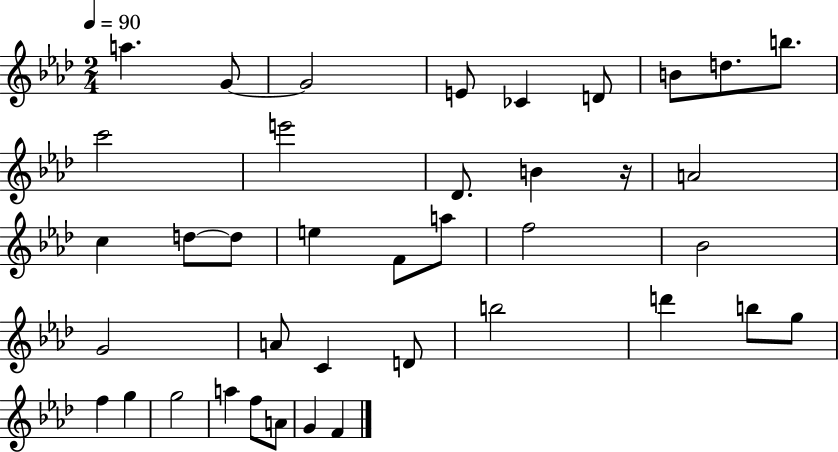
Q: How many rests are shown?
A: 1